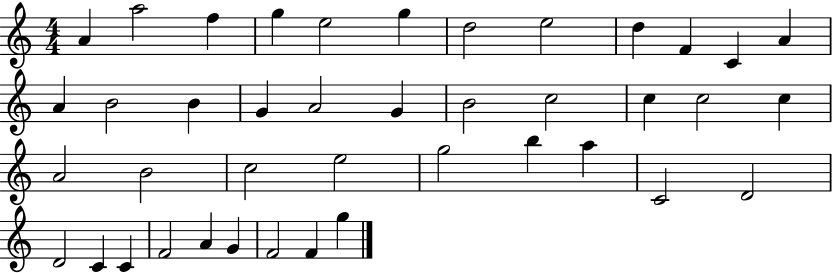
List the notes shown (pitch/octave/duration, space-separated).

A4/q A5/h F5/q G5/q E5/h G5/q D5/h E5/h D5/q F4/q C4/q A4/q A4/q B4/h B4/q G4/q A4/h G4/q B4/h C5/h C5/q C5/h C5/q A4/h B4/h C5/h E5/h G5/h B5/q A5/q C4/h D4/h D4/h C4/q C4/q F4/h A4/q G4/q F4/h F4/q G5/q